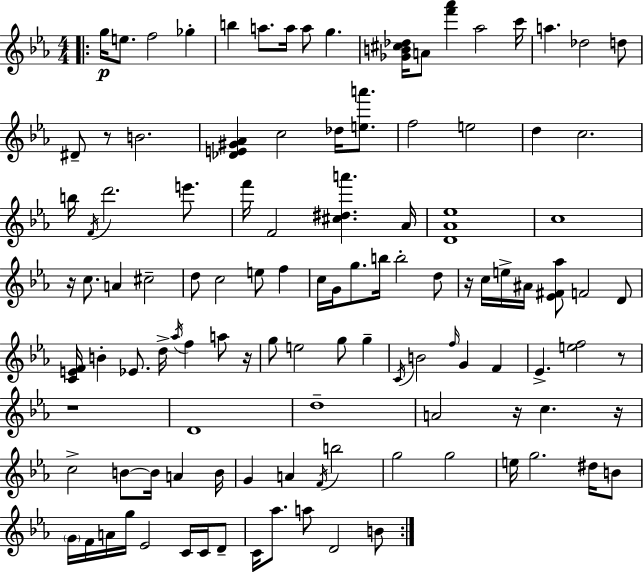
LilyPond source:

{
  \clef treble
  \numericTimeSignature
  \time 4/4
  \key ees \major
  \repeat volta 2 { \bar ".|:" g''16\p e''8. f''2 ges''4-. | b''4 a''8. a''16 a''8 g''4. | <ges' b' cis'' des''>16 a'8 <f''' aes'''>4 aes''2 c'''16 | a''4. des''2 d''8 | \break dis'8-- r8 b'2. | <des' e' gis' aes'>4 c''2 des''16 <e'' a'''>8. | f''2 e''2 | d''4 c''2. | \break b''16 \acciaccatura { f'16 } d'''2. e'''8. | f'''16 f'2 <cis'' dis'' a'''>4. aes'16 | <d' aes' ees''>1 | c''1 | \break r16 c''8. a'4 cis''2-- | d''8 c''2 e''8 f''4 | c''16 g'16 g''8. b''16 b''2-. d''8 | r16 c''16 e''16-> ais'16 <ees' fis' aes''>8 f'2 d'8 | \break <c' e' f'>16 b'4-. ees'8. d''16-> \acciaccatura { aes''16 } f''4 a''8 r16 | g''8 e''2 g''8 g''4-- | \acciaccatura { c'16 } b'2 \grace { f''16 } g'4 f'4 | ees'4.-> <e'' f''>2 r8 | \break r1 | d'1 | d''1-- | a'2 r16 c''4. r16 | \break c''2-> b'8~ b'16 a'4 b'16 | g'4 a'4 \acciaccatura { f'16 } b''2 | g''2 g''2 | e''16 g''2. dis''16 b'8 | \break \parenthesize g'16 f'16 a'16 g''16 ees'2 c'16 c'16 d'8-- | c'16 aes''8. a''8 d'2 b'8 | }
}